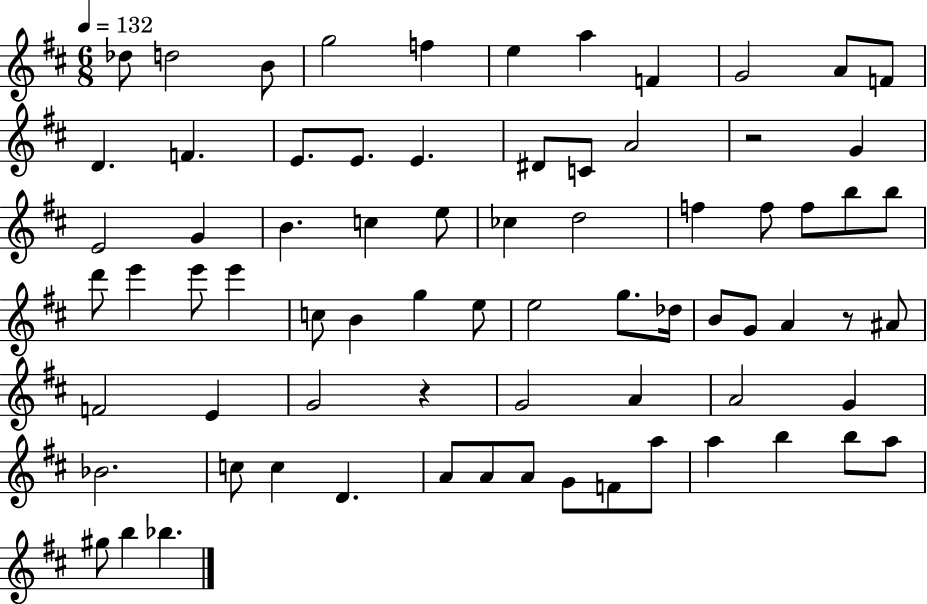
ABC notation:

X:1
T:
M:6/8
L:1/8
Q:1/4=132
K:D
_d =d4 B | g4 =f2 | e2 a2 =F2 | G4 A =F |
D3 =F3 | E3/2 E3/2 E3 | ^D =C A4 | z4 G2 |
E4 G2 | B3 =c2 e | _c2 d4 | =f2 =f =f b b |
d' e'2 e' e'2 | =c B2 g2 e | e4 g3/2 _d/2 | B G A2 z ^A |
=F4 E2 | G4 z2 | G4 A2 | A4 G2 |
_B6 | =c =c2 D3 | A A A G =F a | a2 b2 b a |
^g b2 _b3 |]